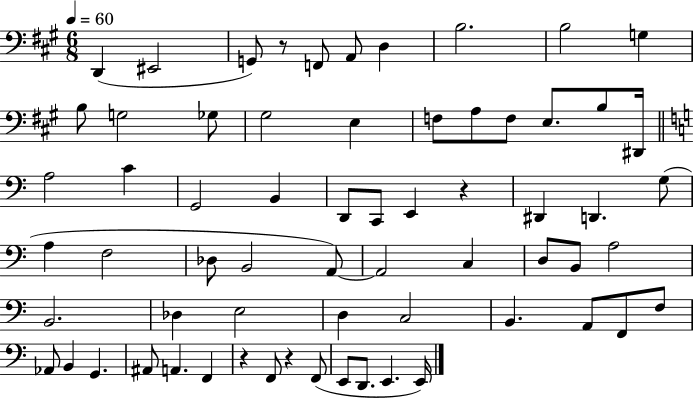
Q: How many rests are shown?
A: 4